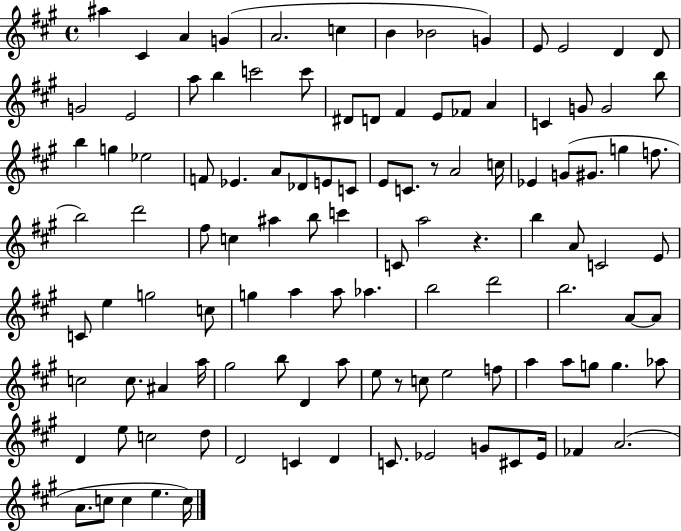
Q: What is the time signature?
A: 4/4